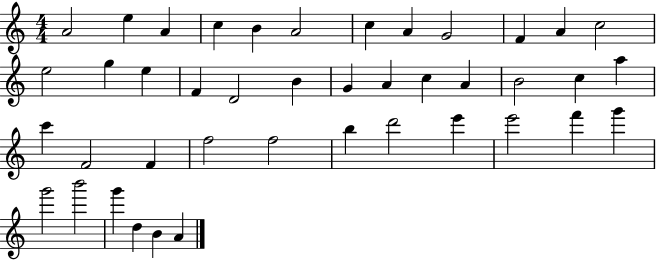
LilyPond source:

{
  \clef treble
  \numericTimeSignature
  \time 4/4
  \key c \major
  a'2 e''4 a'4 | c''4 b'4 a'2 | c''4 a'4 g'2 | f'4 a'4 c''2 | \break e''2 g''4 e''4 | f'4 d'2 b'4 | g'4 a'4 c''4 a'4 | b'2 c''4 a''4 | \break c'''4 f'2 f'4 | f''2 f''2 | b''4 d'''2 e'''4 | e'''2 f'''4 g'''4 | \break g'''2 b'''2 | g'''4 d''4 b'4 a'4 | \bar "|."
}